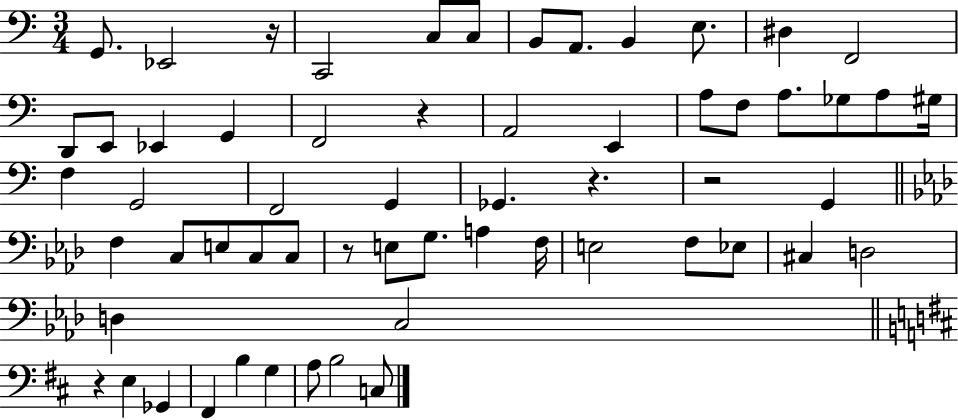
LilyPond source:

{
  \clef bass
  \numericTimeSignature
  \time 3/4
  \key c \major
  g,8. ees,2 r16 | c,2 c8 c8 | b,8 a,8. b,4 e8. | dis4 f,2 | \break d,8 e,8 ees,4 g,4 | f,2 r4 | a,2 e,4 | a8 f8 a8. ges8 a8 gis16 | \break f4 g,2 | f,2 g,4 | ges,4. r4. | r2 g,4 | \break \bar "||" \break \key aes \major f4 c8 e8 c8 c8 | r8 e8 g8. a4 f16 | e2 f8 ees8 | cis4 d2 | \break d4 c2 | \bar "||" \break \key d \major r4 e4 ges,4 | fis,4 b4 g4 | a8 b2 c8 | \bar "|."
}